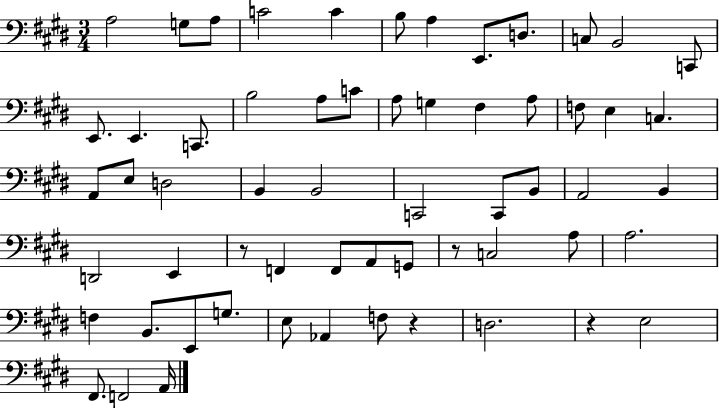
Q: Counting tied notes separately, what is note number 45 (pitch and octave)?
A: F3